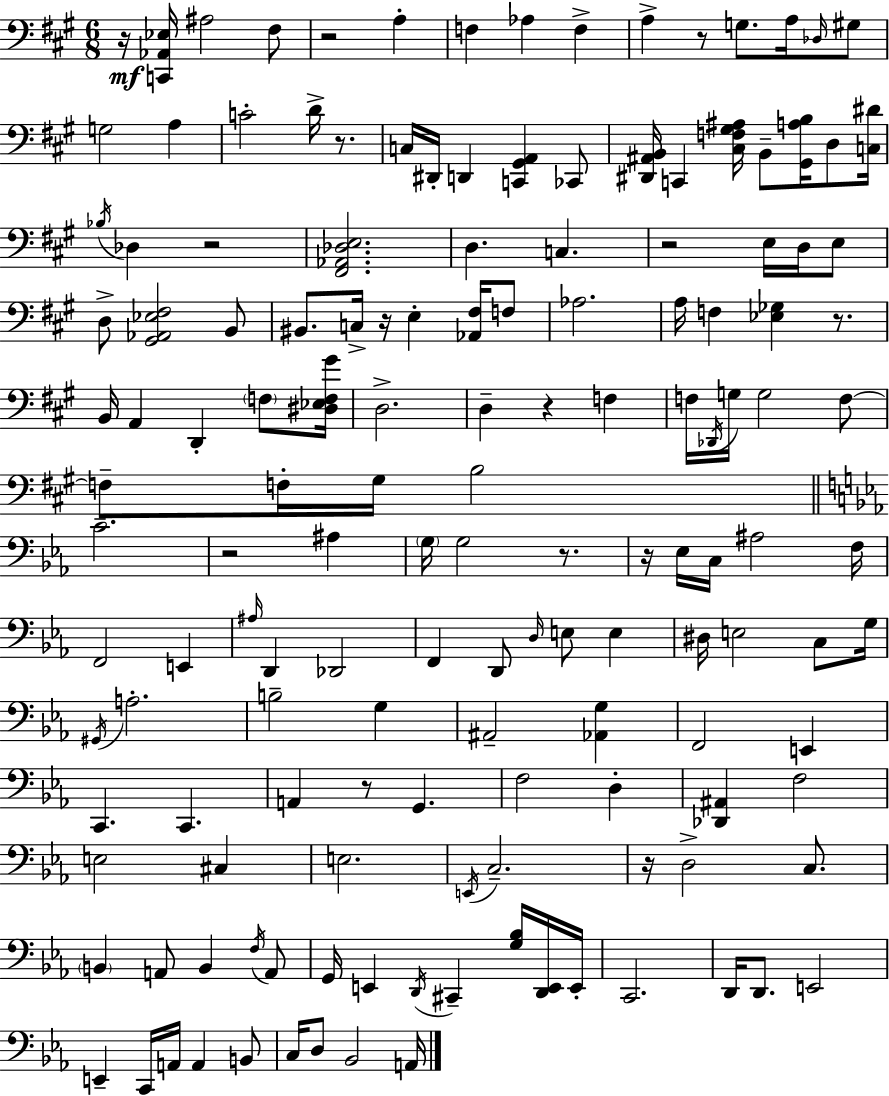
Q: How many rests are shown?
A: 14